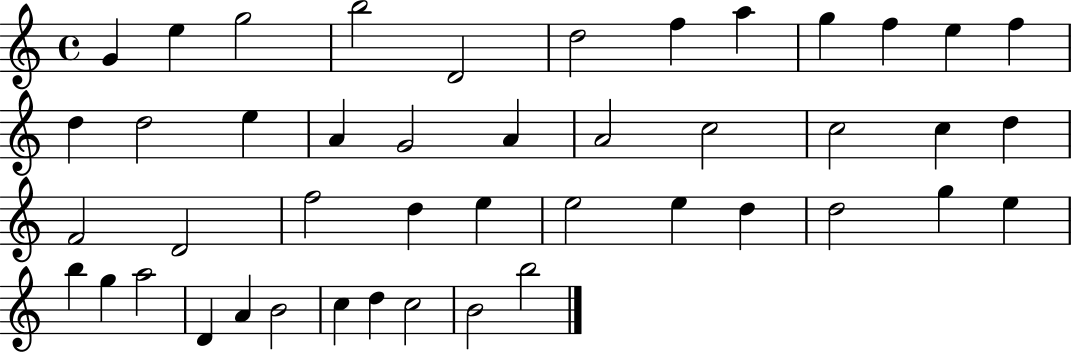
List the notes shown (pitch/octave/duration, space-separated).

G4/q E5/q G5/h B5/h D4/h D5/h F5/q A5/q G5/q F5/q E5/q F5/q D5/q D5/h E5/q A4/q G4/h A4/q A4/h C5/h C5/h C5/q D5/q F4/h D4/h F5/h D5/q E5/q E5/h E5/q D5/q D5/h G5/q E5/q B5/q G5/q A5/h D4/q A4/q B4/h C5/q D5/q C5/h B4/h B5/h